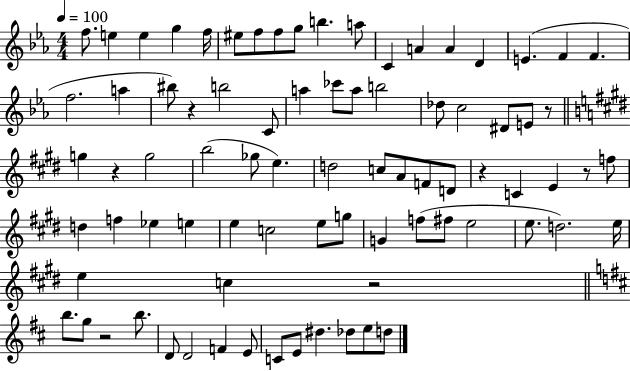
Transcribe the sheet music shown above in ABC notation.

X:1
T:
M:4/4
L:1/8
Q:1/4=100
K:Eb
f3/2 =e2 =e2 g2 f/2 | ^e f f g =b3 =a | C2 =A2 =A2 D2 | (=E3 F2 F3 |
f6 =a2 | ^b) z2 =b4 C | =a2 _c' =a =b4 | _d c4 ^D =E z ||
K:E
=g2 z2 =g4 | (b4 _g e3) | =d4 =c A =F =D | z2 =C2 E2 z =f |
=d2 =f2 _e2 =e2 | e2 =c4 e =g | =G2 (=f ^f e4 | e3/2 =d6) e/2 |
e2 =c2 z4 ||
K:D
b3/2 g z4 b3/2 | D D4 =F2 E | =C E ^d3 _d e =d |]